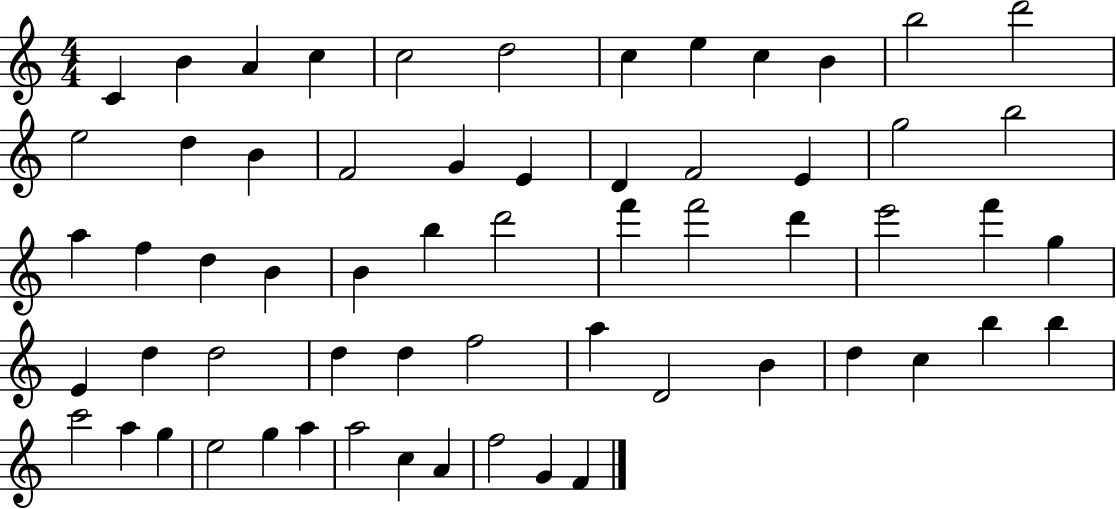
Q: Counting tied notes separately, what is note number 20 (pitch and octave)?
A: F4